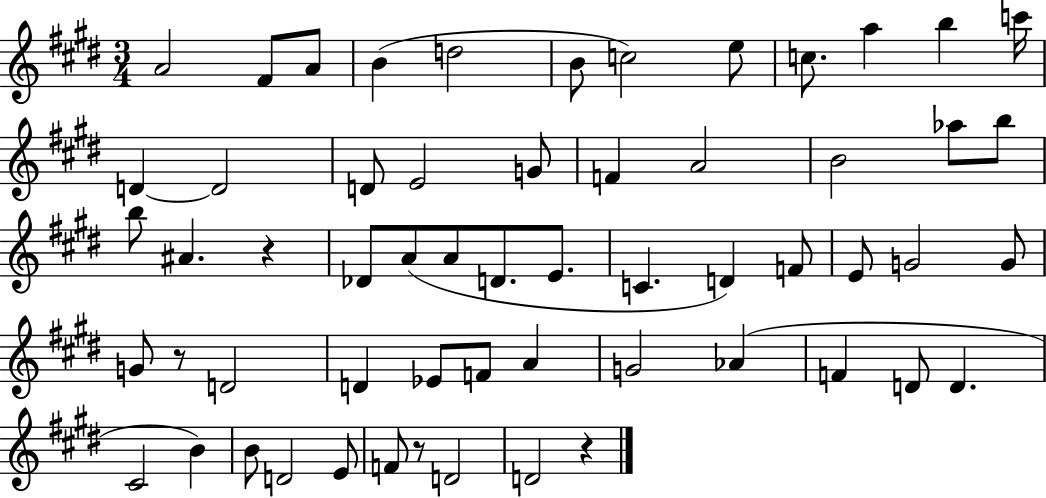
{
  \clef treble
  \numericTimeSignature
  \time 3/4
  \key e \major
  a'2 fis'8 a'8 | b'4( d''2 | b'8 c''2) e''8 | c''8. a''4 b''4 c'''16 | \break d'4~ d'2 | d'8 e'2 g'8 | f'4 a'2 | b'2 aes''8 b''8 | \break b''8 ais'4. r4 | des'8 a'8( a'8 d'8. e'8. | c'4. d'4) f'8 | e'8 g'2 g'8 | \break g'8 r8 d'2 | d'4 ees'8 f'8 a'4 | g'2 aes'4( | f'4 d'8 d'4. | \break cis'2 b'4) | b'8 d'2 e'8 | f'8 r8 d'2 | d'2 r4 | \break \bar "|."
}